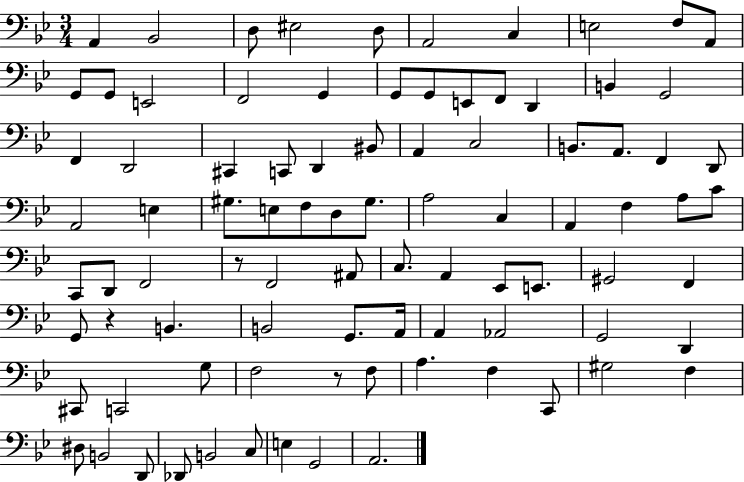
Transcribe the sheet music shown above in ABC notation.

X:1
T:
M:3/4
L:1/8
K:Bb clef=bass
A,,2 B,,4 | D, ^E,4 D, | A,,4 C,2 | =E,4 F, A,, |
G,, G,, =E,,4 | F,,4 G,,2 | G,, G,, =E,, F,, D,,2 | =B,,2 G,,4 |
F,,2 D,,4 | ^C,,2 =C,, D,,2 ^B,, | A,,2 C,4 | =B,,3/2 A,,3/2 F,,2 D,, |
A,,4 =E,2 | ^G,3/2 =E, F, D, ^G,3/2 | A,4 C,2 | A,,2 F,2 A, C |
C,, D,, F,,4 | z F,,4 ^A,, | C,3/2 A,,2 E,, =E,,3/2 | ^G,,4 F,,2 |
G,, z2 =B,,3 | =B,,4 G,,3/2 A,,/2 | A,,2 _A,,4 | G,,4 D,,2 |
^C,, =C,,4 G, | F,4 z F, | A,3 F,2 C,, | ^G,4 F,2 |
^D, =B,,4 =D,, | _D,, =B,,4 C, | =E,2 G,,4 | A,,6 |]